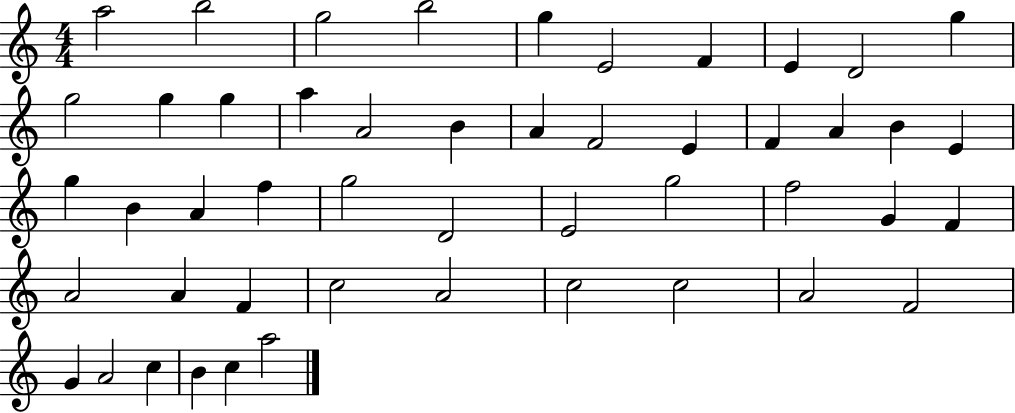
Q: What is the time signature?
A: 4/4